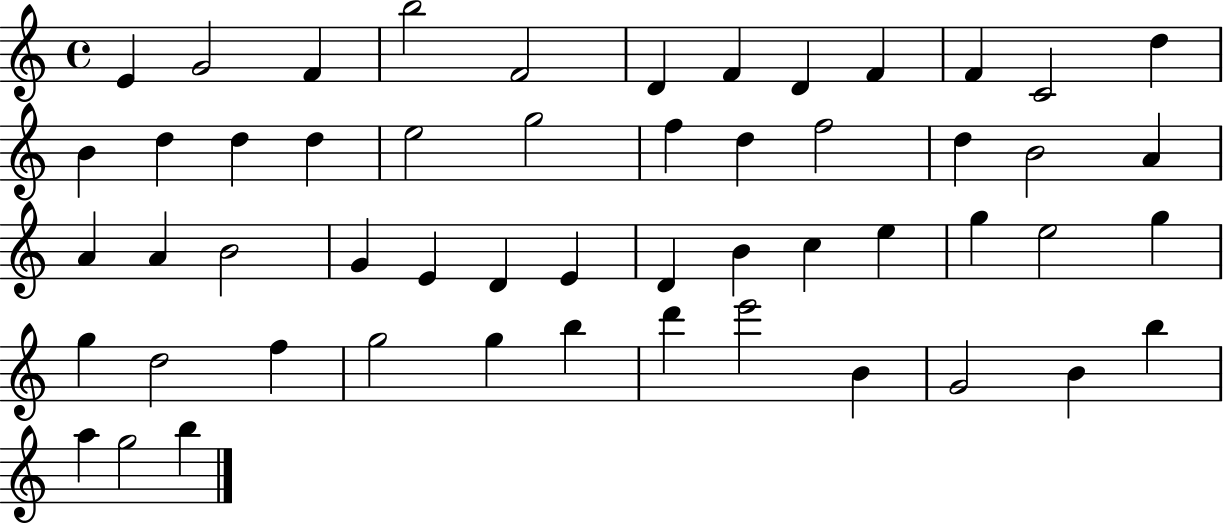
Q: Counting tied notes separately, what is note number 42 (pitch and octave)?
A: G5